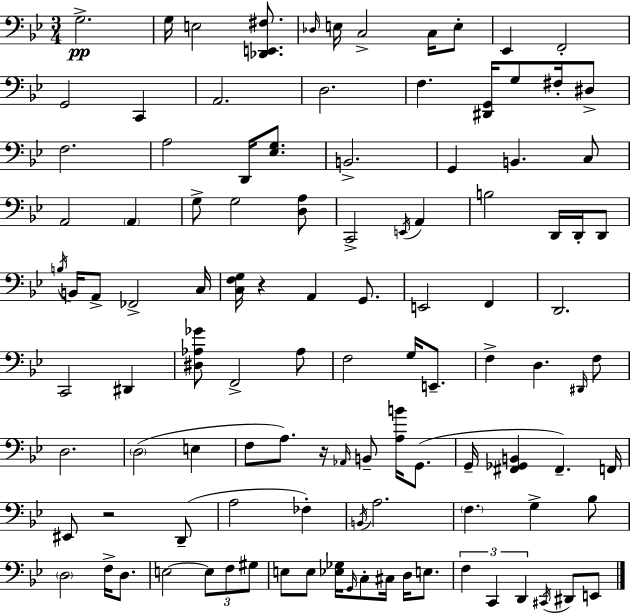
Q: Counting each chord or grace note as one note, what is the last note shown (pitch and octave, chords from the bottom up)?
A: E2